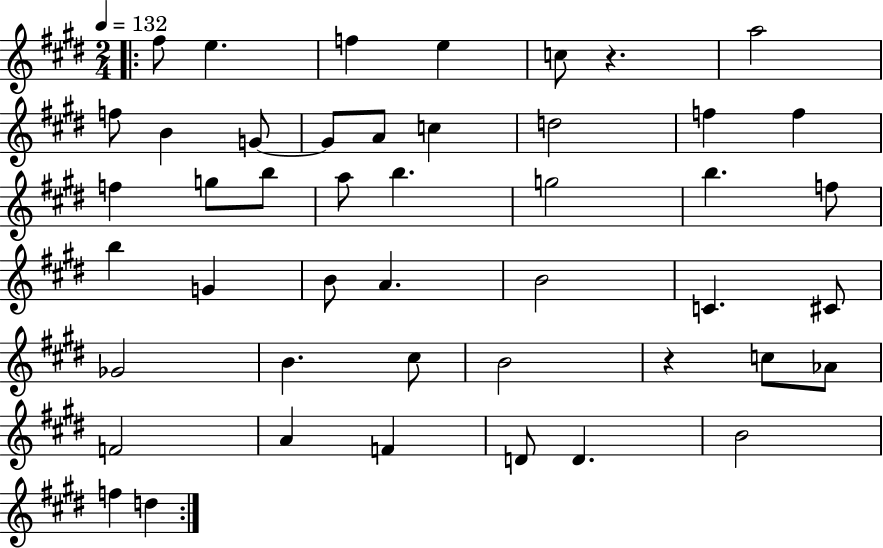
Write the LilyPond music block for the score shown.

{
  \clef treble
  \numericTimeSignature
  \time 2/4
  \key e \major
  \tempo 4 = 132
  \repeat volta 2 { \bar ".|:" fis''8 e''4. | f''4 e''4 | c''8 r4. | a''2 | \break f''8 b'4 g'8~ | g'8 a'8 c''4 | d''2 | f''4 f''4 | \break f''4 g''8 b''8 | a''8 b''4. | g''2 | b''4. f''8 | \break b''4 g'4 | b'8 a'4. | b'2 | c'4. cis'8 | \break ges'2 | b'4. cis''8 | b'2 | r4 c''8 aes'8 | \break f'2 | a'4 f'4 | d'8 d'4. | b'2 | \break f''4 d''4 | }
}